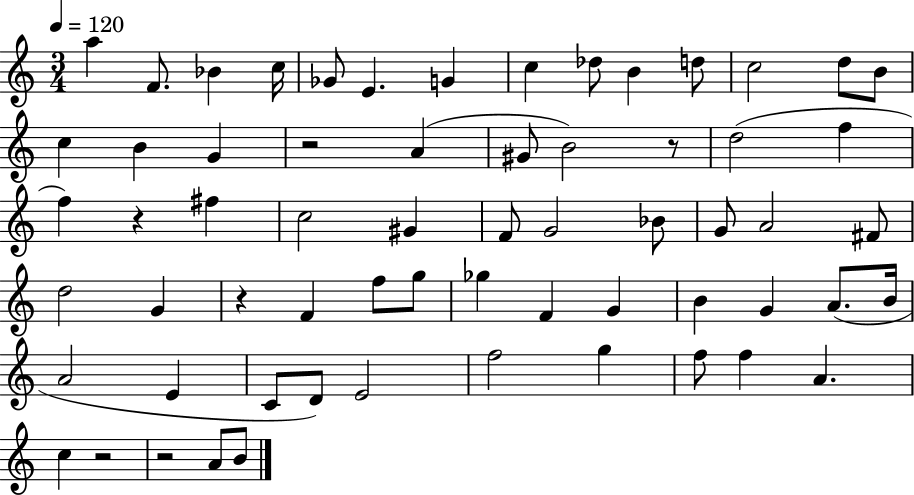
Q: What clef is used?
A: treble